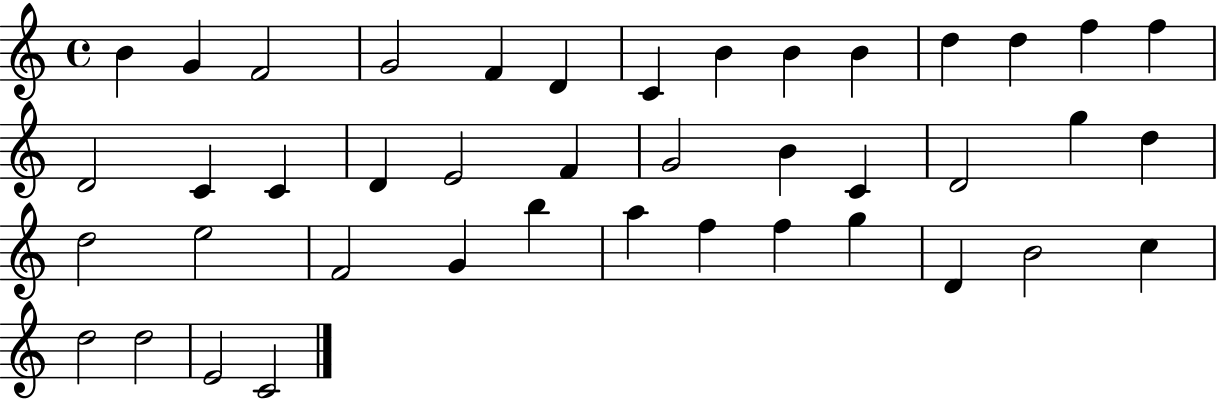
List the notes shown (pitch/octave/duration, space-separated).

B4/q G4/q F4/h G4/h F4/q D4/q C4/q B4/q B4/q B4/q D5/q D5/q F5/q F5/q D4/h C4/q C4/q D4/q E4/h F4/q G4/h B4/q C4/q D4/h G5/q D5/q D5/h E5/h F4/h G4/q B5/q A5/q F5/q F5/q G5/q D4/q B4/h C5/q D5/h D5/h E4/h C4/h